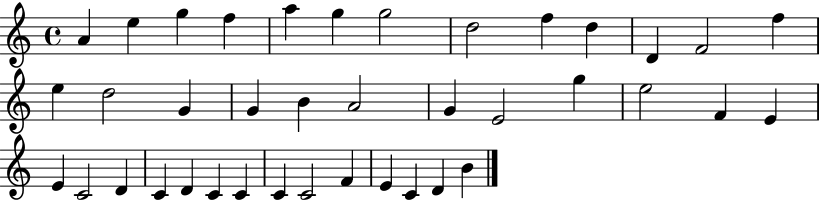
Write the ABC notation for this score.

X:1
T:
M:C
L:1/8
K:C
A2 e2 g2 f2 | a2 g2 g4 | d4 f2 d2 | D2 F4 f2 |
e2 d4 G2 | G2 B2 A4 | G2 E4 g2 | e4 F2 E2 |
E2 C4 D2 | C2 D2 C2 C2 | C2 C4 F2 | E2 C2 D2 B2 |]